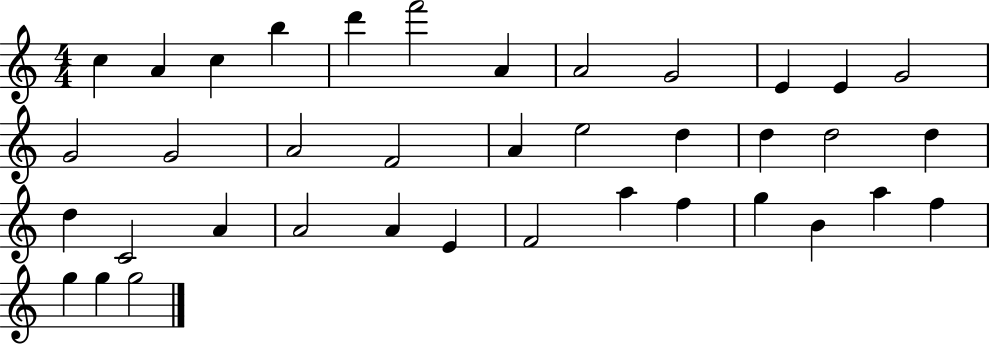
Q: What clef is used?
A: treble